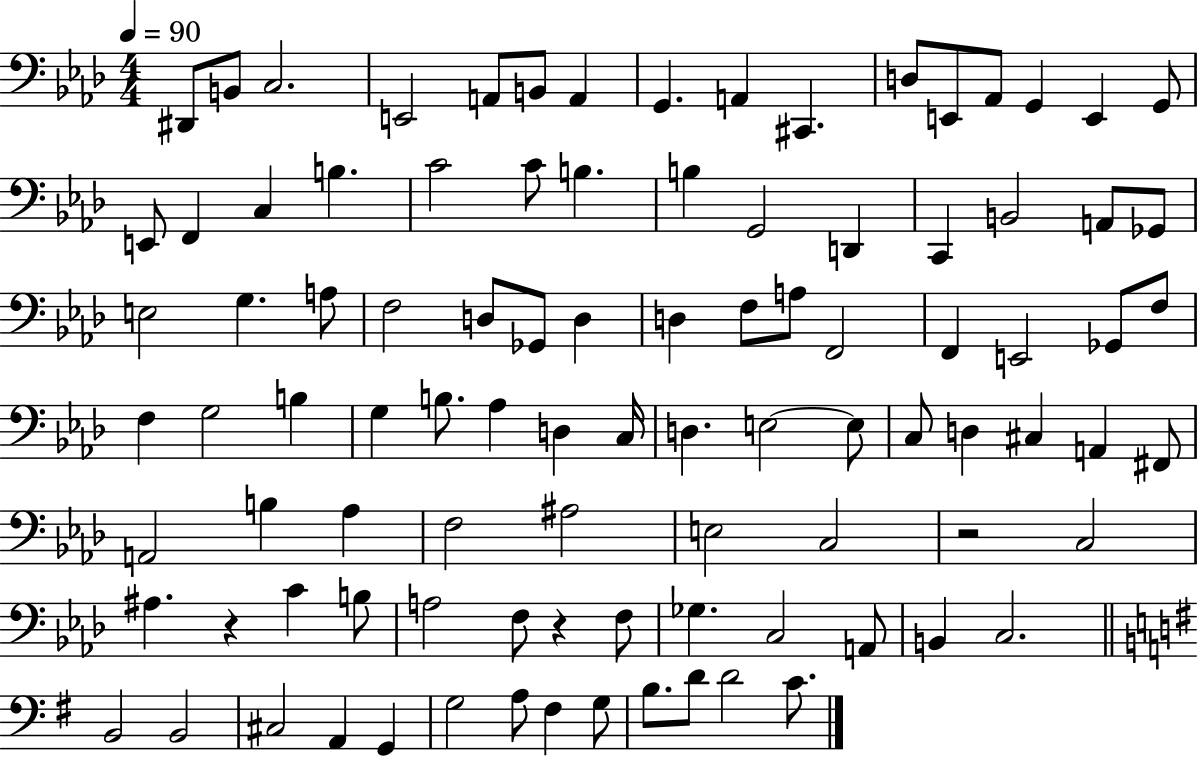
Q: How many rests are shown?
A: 3